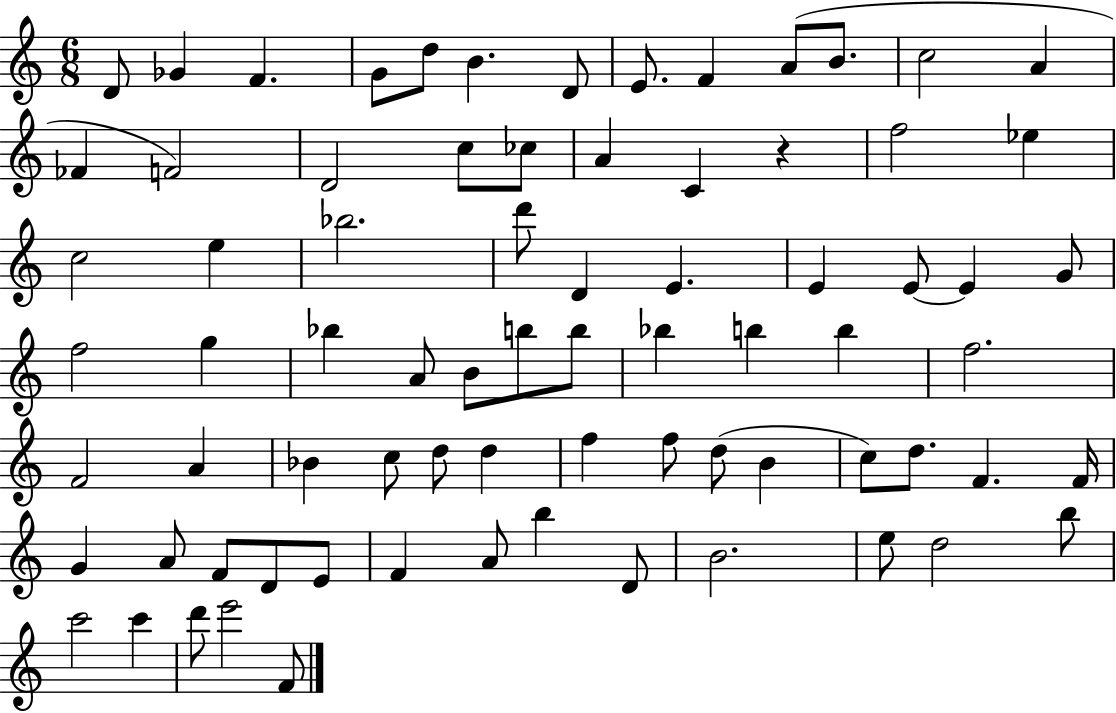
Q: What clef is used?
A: treble